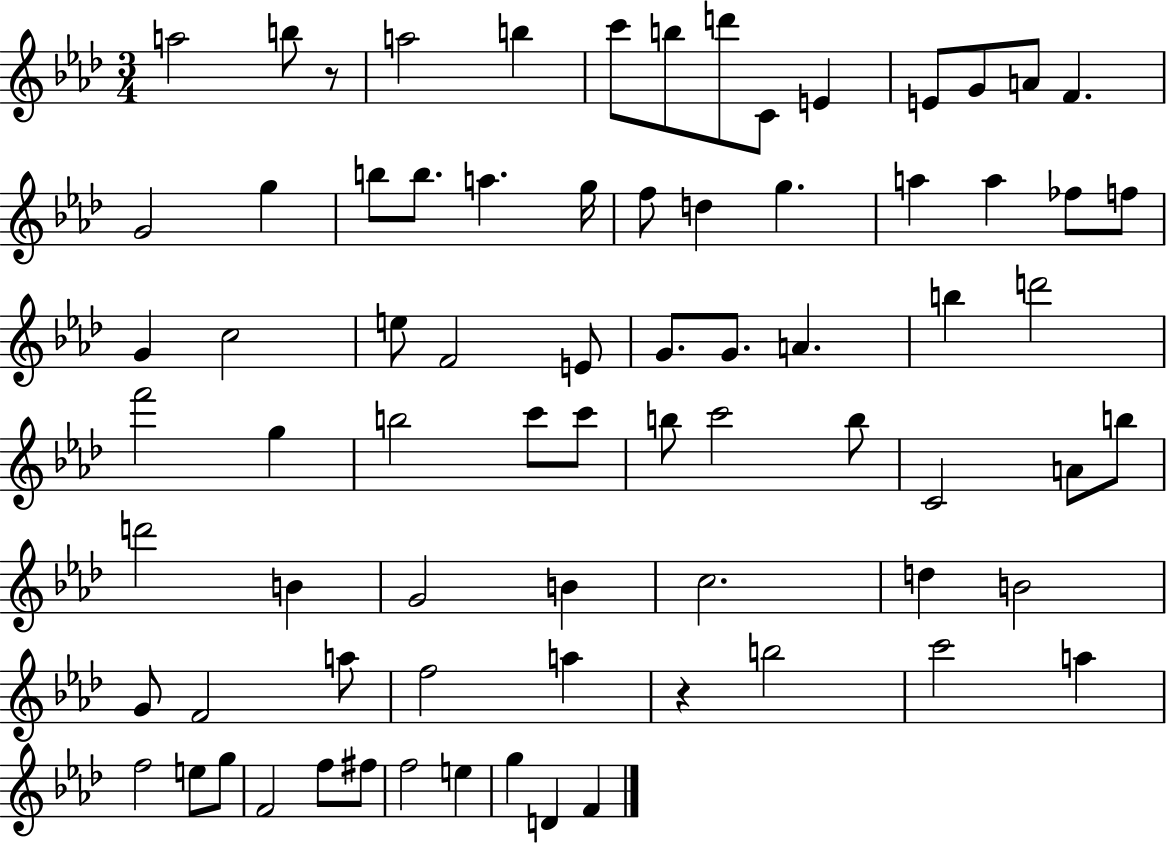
{
  \clef treble
  \numericTimeSignature
  \time 3/4
  \key aes \major
  a''2 b''8 r8 | a''2 b''4 | c'''8 b''8 d'''8 c'8 e'4 | e'8 g'8 a'8 f'4. | \break g'2 g''4 | b''8 b''8. a''4. g''16 | f''8 d''4 g''4. | a''4 a''4 fes''8 f''8 | \break g'4 c''2 | e''8 f'2 e'8 | g'8. g'8. a'4. | b''4 d'''2 | \break f'''2 g''4 | b''2 c'''8 c'''8 | b''8 c'''2 b''8 | c'2 a'8 b''8 | \break d'''2 b'4 | g'2 b'4 | c''2. | d''4 b'2 | \break g'8 f'2 a''8 | f''2 a''4 | r4 b''2 | c'''2 a''4 | \break f''2 e''8 g''8 | f'2 f''8 fis''8 | f''2 e''4 | g''4 d'4 f'4 | \break \bar "|."
}